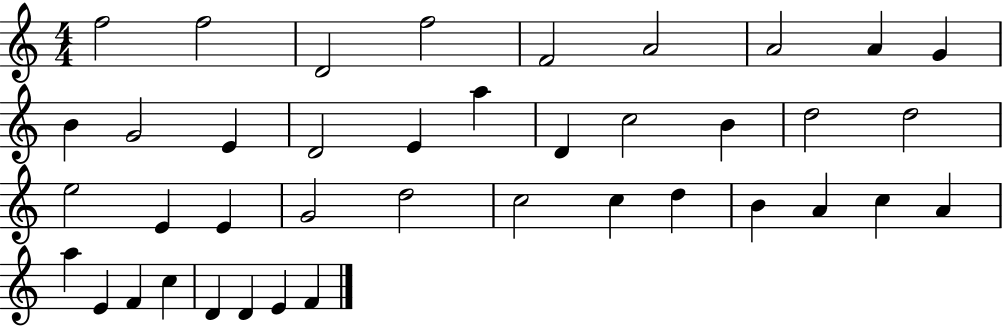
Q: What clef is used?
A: treble